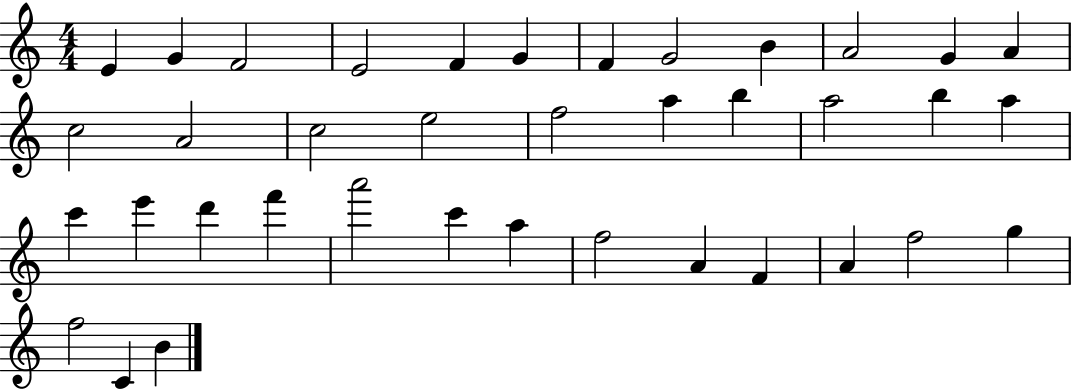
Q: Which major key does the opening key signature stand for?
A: C major